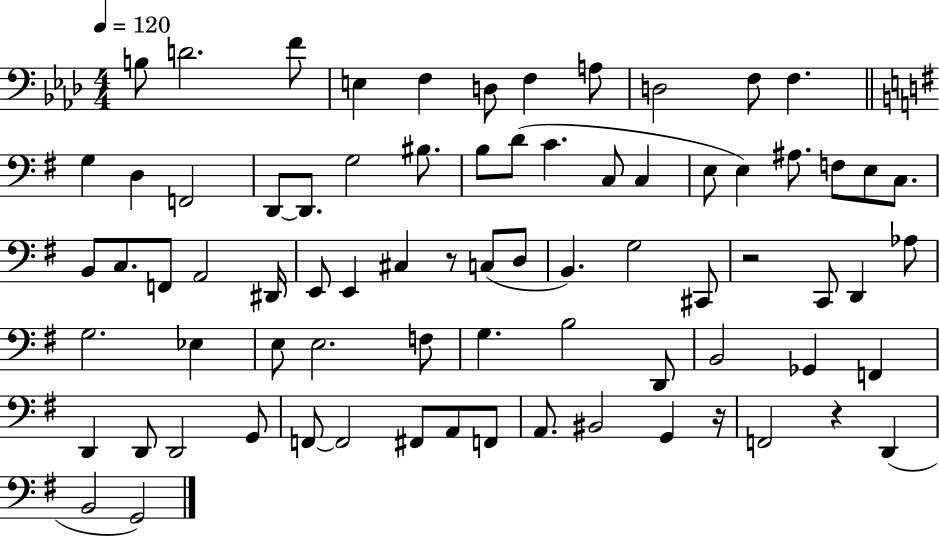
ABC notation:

X:1
T:
M:4/4
L:1/8
Q:1/4=120
K:Ab clef=bass
=B, =D6 F | =E,2 F,2 =D, F,2 =A, | =D,4 F, F,3 ||
K:G clef=bass
G,2 D,2 =F,,4 | D,,- D,,3/2 G,4 ^B,3/2 | B, (D C3 C, C,2 | E, E,2) ^A,3/2 =F, E, C,3/2 |
B,, C,3/2 =F,, A,,4 ^D,,/2 | E,, E,,2 ^C,2 z (=C, D, | B,,3) G,4 ^C,, | z4 C,, D,,2 _A, |
G,6 _E,2 | E, E,6 =F, | G,3 B,4 D,, | B,,4 _G,,2 =F,,2 |
D,,2 D,, D,,4 G,, | =F,,- =F,,4 ^F,, A,, =F,, | A,,3/2 ^B,,4 G,,2 z/2 | =F,,4 z2 (D,,2 |
B,,4 G,,4) |]